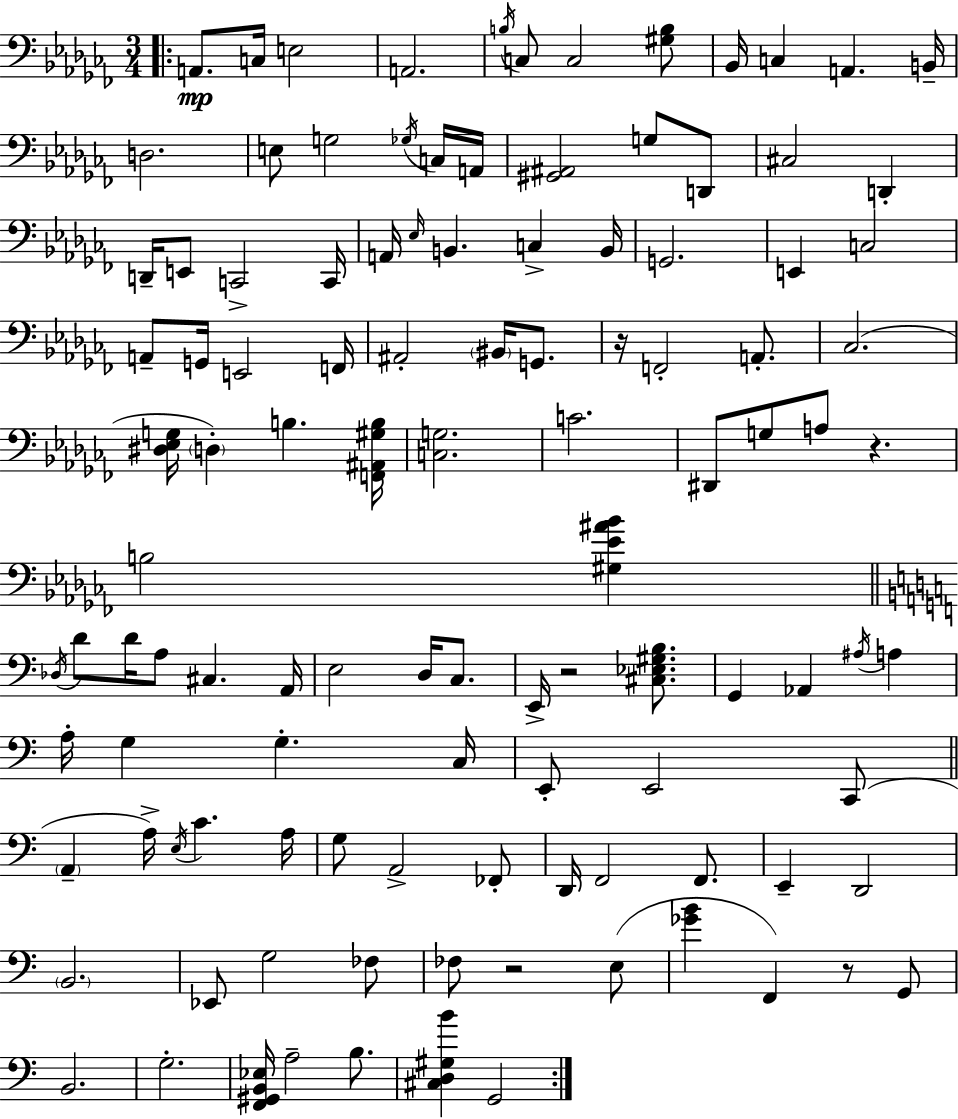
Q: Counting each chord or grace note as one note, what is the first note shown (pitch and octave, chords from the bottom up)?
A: A2